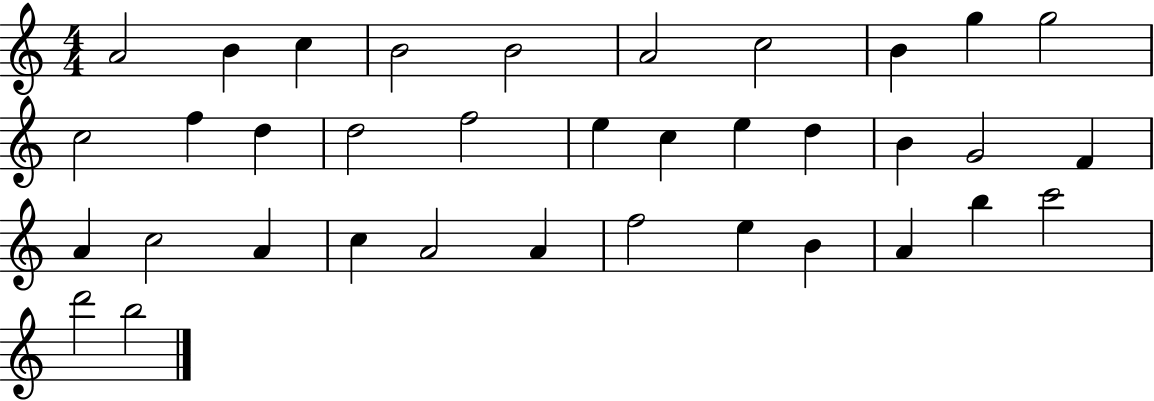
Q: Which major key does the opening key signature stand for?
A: C major